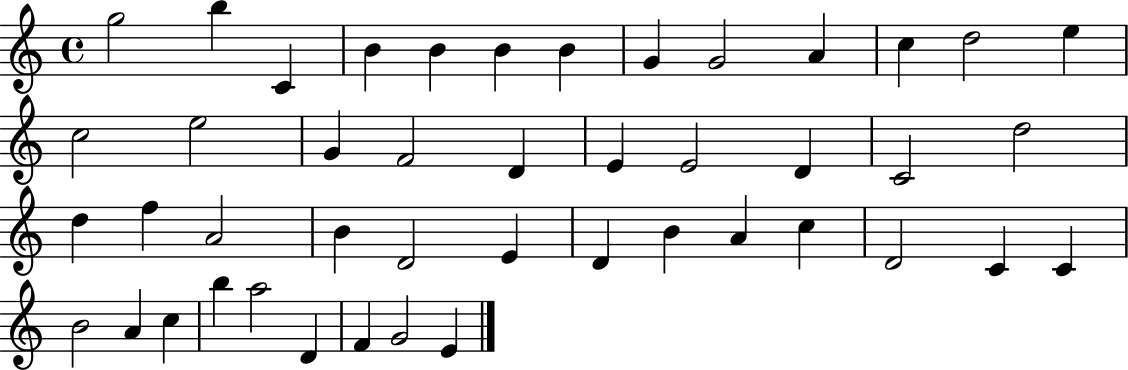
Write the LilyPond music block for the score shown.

{
  \clef treble
  \time 4/4
  \defaultTimeSignature
  \key c \major
  g''2 b''4 c'4 | b'4 b'4 b'4 b'4 | g'4 g'2 a'4 | c''4 d''2 e''4 | \break c''2 e''2 | g'4 f'2 d'4 | e'4 e'2 d'4 | c'2 d''2 | \break d''4 f''4 a'2 | b'4 d'2 e'4 | d'4 b'4 a'4 c''4 | d'2 c'4 c'4 | \break b'2 a'4 c''4 | b''4 a''2 d'4 | f'4 g'2 e'4 | \bar "|."
}